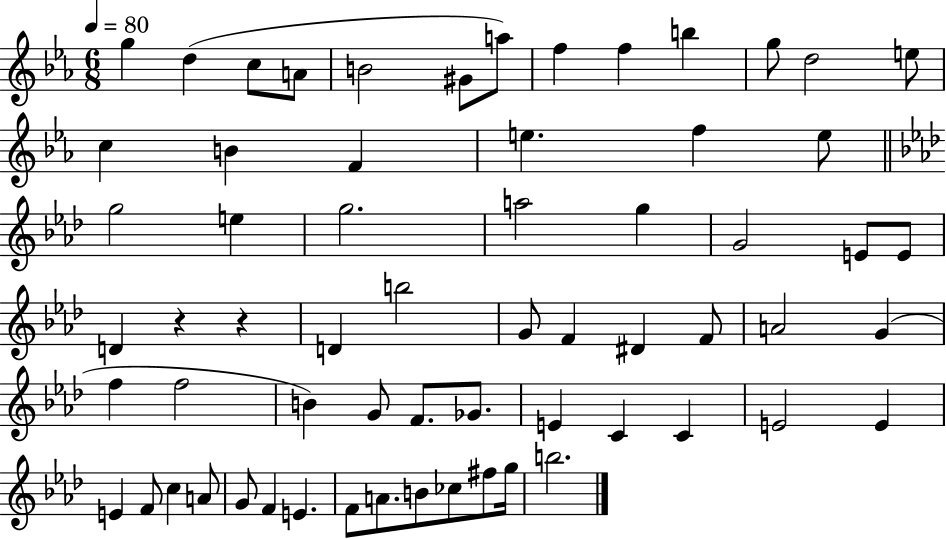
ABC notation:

X:1
T:
M:6/8
L:1/8
Q:1/4=80
K:Eb
g2 (d2 c =A | =B4 ^G =a) | f2 f2 =b2 | g d4 =e |
c2 =B2 F2 | =e3 f2 =e ||
K:Ab
g4 =e2 | g6 | =a4 g2 | G4 =E =E |
=D2 z2 z2 | =D2 =b4 | G F2 ^D2 F | =A4 (G2 |
f2 f4 | =B2) G F3/2 _G3/2 | =E2 C2 C2 | =E4 =E2 |
=E2 F c2 =A | G F2 =E3 | F =A3/2 =B _c ^f g/2 | =b6 |]